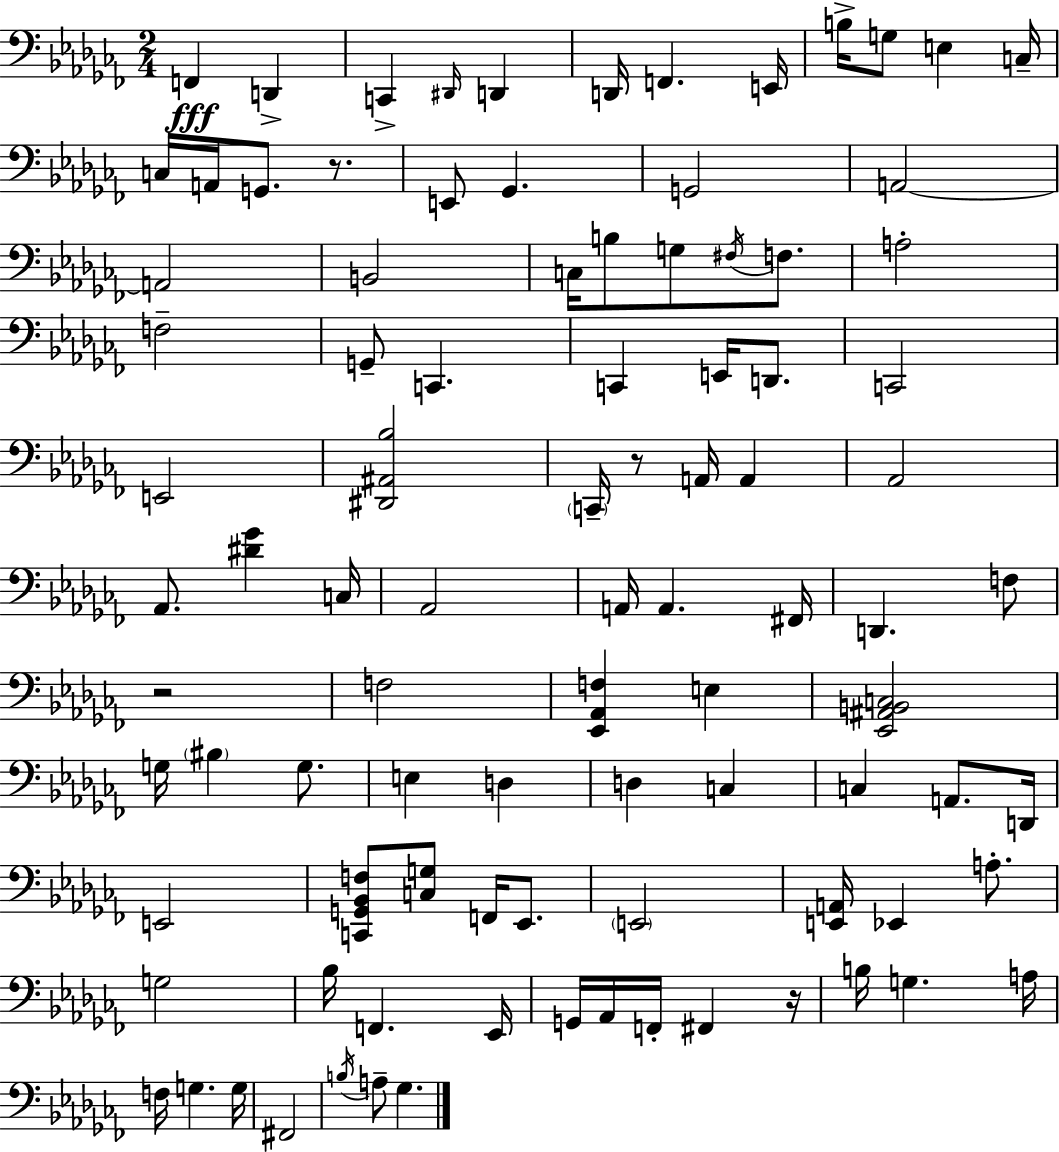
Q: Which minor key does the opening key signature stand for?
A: Ab minor